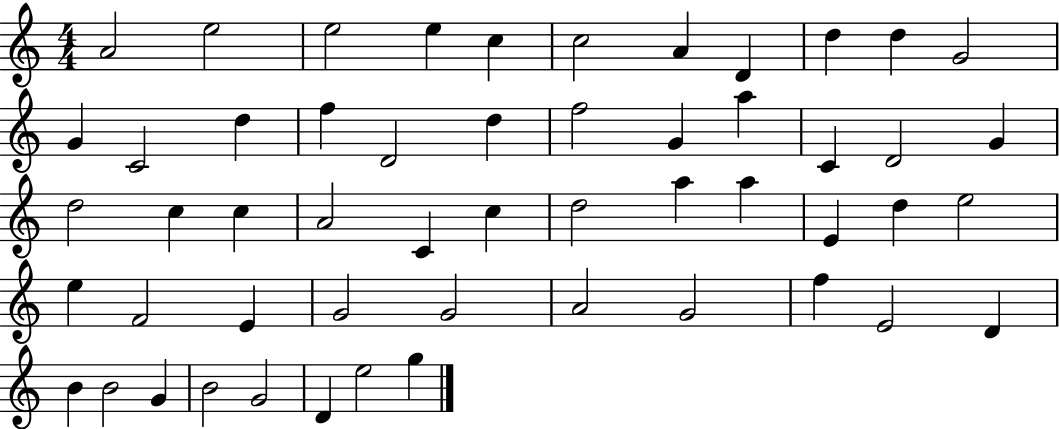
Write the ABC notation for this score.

X:1
T:
M:4/4
L:1/8
K:C
A4 e4 | e4 e2 c2 | c4 A2 D2 | d2 d2 G4 |
G2 C4 d2 | f2 D4 d2 | f4 G2 a2 | C2 D4 G2 |
d4 c2 c2 | A4 C2 c2 | d4 a2 a2 | E2 d2 e4 |
e2 F4 E2 | G4 G4 | A4 G4 | f2 E4 D2 |
B2 B4 G2 | B4 G4 | D2 e4 g2 |]